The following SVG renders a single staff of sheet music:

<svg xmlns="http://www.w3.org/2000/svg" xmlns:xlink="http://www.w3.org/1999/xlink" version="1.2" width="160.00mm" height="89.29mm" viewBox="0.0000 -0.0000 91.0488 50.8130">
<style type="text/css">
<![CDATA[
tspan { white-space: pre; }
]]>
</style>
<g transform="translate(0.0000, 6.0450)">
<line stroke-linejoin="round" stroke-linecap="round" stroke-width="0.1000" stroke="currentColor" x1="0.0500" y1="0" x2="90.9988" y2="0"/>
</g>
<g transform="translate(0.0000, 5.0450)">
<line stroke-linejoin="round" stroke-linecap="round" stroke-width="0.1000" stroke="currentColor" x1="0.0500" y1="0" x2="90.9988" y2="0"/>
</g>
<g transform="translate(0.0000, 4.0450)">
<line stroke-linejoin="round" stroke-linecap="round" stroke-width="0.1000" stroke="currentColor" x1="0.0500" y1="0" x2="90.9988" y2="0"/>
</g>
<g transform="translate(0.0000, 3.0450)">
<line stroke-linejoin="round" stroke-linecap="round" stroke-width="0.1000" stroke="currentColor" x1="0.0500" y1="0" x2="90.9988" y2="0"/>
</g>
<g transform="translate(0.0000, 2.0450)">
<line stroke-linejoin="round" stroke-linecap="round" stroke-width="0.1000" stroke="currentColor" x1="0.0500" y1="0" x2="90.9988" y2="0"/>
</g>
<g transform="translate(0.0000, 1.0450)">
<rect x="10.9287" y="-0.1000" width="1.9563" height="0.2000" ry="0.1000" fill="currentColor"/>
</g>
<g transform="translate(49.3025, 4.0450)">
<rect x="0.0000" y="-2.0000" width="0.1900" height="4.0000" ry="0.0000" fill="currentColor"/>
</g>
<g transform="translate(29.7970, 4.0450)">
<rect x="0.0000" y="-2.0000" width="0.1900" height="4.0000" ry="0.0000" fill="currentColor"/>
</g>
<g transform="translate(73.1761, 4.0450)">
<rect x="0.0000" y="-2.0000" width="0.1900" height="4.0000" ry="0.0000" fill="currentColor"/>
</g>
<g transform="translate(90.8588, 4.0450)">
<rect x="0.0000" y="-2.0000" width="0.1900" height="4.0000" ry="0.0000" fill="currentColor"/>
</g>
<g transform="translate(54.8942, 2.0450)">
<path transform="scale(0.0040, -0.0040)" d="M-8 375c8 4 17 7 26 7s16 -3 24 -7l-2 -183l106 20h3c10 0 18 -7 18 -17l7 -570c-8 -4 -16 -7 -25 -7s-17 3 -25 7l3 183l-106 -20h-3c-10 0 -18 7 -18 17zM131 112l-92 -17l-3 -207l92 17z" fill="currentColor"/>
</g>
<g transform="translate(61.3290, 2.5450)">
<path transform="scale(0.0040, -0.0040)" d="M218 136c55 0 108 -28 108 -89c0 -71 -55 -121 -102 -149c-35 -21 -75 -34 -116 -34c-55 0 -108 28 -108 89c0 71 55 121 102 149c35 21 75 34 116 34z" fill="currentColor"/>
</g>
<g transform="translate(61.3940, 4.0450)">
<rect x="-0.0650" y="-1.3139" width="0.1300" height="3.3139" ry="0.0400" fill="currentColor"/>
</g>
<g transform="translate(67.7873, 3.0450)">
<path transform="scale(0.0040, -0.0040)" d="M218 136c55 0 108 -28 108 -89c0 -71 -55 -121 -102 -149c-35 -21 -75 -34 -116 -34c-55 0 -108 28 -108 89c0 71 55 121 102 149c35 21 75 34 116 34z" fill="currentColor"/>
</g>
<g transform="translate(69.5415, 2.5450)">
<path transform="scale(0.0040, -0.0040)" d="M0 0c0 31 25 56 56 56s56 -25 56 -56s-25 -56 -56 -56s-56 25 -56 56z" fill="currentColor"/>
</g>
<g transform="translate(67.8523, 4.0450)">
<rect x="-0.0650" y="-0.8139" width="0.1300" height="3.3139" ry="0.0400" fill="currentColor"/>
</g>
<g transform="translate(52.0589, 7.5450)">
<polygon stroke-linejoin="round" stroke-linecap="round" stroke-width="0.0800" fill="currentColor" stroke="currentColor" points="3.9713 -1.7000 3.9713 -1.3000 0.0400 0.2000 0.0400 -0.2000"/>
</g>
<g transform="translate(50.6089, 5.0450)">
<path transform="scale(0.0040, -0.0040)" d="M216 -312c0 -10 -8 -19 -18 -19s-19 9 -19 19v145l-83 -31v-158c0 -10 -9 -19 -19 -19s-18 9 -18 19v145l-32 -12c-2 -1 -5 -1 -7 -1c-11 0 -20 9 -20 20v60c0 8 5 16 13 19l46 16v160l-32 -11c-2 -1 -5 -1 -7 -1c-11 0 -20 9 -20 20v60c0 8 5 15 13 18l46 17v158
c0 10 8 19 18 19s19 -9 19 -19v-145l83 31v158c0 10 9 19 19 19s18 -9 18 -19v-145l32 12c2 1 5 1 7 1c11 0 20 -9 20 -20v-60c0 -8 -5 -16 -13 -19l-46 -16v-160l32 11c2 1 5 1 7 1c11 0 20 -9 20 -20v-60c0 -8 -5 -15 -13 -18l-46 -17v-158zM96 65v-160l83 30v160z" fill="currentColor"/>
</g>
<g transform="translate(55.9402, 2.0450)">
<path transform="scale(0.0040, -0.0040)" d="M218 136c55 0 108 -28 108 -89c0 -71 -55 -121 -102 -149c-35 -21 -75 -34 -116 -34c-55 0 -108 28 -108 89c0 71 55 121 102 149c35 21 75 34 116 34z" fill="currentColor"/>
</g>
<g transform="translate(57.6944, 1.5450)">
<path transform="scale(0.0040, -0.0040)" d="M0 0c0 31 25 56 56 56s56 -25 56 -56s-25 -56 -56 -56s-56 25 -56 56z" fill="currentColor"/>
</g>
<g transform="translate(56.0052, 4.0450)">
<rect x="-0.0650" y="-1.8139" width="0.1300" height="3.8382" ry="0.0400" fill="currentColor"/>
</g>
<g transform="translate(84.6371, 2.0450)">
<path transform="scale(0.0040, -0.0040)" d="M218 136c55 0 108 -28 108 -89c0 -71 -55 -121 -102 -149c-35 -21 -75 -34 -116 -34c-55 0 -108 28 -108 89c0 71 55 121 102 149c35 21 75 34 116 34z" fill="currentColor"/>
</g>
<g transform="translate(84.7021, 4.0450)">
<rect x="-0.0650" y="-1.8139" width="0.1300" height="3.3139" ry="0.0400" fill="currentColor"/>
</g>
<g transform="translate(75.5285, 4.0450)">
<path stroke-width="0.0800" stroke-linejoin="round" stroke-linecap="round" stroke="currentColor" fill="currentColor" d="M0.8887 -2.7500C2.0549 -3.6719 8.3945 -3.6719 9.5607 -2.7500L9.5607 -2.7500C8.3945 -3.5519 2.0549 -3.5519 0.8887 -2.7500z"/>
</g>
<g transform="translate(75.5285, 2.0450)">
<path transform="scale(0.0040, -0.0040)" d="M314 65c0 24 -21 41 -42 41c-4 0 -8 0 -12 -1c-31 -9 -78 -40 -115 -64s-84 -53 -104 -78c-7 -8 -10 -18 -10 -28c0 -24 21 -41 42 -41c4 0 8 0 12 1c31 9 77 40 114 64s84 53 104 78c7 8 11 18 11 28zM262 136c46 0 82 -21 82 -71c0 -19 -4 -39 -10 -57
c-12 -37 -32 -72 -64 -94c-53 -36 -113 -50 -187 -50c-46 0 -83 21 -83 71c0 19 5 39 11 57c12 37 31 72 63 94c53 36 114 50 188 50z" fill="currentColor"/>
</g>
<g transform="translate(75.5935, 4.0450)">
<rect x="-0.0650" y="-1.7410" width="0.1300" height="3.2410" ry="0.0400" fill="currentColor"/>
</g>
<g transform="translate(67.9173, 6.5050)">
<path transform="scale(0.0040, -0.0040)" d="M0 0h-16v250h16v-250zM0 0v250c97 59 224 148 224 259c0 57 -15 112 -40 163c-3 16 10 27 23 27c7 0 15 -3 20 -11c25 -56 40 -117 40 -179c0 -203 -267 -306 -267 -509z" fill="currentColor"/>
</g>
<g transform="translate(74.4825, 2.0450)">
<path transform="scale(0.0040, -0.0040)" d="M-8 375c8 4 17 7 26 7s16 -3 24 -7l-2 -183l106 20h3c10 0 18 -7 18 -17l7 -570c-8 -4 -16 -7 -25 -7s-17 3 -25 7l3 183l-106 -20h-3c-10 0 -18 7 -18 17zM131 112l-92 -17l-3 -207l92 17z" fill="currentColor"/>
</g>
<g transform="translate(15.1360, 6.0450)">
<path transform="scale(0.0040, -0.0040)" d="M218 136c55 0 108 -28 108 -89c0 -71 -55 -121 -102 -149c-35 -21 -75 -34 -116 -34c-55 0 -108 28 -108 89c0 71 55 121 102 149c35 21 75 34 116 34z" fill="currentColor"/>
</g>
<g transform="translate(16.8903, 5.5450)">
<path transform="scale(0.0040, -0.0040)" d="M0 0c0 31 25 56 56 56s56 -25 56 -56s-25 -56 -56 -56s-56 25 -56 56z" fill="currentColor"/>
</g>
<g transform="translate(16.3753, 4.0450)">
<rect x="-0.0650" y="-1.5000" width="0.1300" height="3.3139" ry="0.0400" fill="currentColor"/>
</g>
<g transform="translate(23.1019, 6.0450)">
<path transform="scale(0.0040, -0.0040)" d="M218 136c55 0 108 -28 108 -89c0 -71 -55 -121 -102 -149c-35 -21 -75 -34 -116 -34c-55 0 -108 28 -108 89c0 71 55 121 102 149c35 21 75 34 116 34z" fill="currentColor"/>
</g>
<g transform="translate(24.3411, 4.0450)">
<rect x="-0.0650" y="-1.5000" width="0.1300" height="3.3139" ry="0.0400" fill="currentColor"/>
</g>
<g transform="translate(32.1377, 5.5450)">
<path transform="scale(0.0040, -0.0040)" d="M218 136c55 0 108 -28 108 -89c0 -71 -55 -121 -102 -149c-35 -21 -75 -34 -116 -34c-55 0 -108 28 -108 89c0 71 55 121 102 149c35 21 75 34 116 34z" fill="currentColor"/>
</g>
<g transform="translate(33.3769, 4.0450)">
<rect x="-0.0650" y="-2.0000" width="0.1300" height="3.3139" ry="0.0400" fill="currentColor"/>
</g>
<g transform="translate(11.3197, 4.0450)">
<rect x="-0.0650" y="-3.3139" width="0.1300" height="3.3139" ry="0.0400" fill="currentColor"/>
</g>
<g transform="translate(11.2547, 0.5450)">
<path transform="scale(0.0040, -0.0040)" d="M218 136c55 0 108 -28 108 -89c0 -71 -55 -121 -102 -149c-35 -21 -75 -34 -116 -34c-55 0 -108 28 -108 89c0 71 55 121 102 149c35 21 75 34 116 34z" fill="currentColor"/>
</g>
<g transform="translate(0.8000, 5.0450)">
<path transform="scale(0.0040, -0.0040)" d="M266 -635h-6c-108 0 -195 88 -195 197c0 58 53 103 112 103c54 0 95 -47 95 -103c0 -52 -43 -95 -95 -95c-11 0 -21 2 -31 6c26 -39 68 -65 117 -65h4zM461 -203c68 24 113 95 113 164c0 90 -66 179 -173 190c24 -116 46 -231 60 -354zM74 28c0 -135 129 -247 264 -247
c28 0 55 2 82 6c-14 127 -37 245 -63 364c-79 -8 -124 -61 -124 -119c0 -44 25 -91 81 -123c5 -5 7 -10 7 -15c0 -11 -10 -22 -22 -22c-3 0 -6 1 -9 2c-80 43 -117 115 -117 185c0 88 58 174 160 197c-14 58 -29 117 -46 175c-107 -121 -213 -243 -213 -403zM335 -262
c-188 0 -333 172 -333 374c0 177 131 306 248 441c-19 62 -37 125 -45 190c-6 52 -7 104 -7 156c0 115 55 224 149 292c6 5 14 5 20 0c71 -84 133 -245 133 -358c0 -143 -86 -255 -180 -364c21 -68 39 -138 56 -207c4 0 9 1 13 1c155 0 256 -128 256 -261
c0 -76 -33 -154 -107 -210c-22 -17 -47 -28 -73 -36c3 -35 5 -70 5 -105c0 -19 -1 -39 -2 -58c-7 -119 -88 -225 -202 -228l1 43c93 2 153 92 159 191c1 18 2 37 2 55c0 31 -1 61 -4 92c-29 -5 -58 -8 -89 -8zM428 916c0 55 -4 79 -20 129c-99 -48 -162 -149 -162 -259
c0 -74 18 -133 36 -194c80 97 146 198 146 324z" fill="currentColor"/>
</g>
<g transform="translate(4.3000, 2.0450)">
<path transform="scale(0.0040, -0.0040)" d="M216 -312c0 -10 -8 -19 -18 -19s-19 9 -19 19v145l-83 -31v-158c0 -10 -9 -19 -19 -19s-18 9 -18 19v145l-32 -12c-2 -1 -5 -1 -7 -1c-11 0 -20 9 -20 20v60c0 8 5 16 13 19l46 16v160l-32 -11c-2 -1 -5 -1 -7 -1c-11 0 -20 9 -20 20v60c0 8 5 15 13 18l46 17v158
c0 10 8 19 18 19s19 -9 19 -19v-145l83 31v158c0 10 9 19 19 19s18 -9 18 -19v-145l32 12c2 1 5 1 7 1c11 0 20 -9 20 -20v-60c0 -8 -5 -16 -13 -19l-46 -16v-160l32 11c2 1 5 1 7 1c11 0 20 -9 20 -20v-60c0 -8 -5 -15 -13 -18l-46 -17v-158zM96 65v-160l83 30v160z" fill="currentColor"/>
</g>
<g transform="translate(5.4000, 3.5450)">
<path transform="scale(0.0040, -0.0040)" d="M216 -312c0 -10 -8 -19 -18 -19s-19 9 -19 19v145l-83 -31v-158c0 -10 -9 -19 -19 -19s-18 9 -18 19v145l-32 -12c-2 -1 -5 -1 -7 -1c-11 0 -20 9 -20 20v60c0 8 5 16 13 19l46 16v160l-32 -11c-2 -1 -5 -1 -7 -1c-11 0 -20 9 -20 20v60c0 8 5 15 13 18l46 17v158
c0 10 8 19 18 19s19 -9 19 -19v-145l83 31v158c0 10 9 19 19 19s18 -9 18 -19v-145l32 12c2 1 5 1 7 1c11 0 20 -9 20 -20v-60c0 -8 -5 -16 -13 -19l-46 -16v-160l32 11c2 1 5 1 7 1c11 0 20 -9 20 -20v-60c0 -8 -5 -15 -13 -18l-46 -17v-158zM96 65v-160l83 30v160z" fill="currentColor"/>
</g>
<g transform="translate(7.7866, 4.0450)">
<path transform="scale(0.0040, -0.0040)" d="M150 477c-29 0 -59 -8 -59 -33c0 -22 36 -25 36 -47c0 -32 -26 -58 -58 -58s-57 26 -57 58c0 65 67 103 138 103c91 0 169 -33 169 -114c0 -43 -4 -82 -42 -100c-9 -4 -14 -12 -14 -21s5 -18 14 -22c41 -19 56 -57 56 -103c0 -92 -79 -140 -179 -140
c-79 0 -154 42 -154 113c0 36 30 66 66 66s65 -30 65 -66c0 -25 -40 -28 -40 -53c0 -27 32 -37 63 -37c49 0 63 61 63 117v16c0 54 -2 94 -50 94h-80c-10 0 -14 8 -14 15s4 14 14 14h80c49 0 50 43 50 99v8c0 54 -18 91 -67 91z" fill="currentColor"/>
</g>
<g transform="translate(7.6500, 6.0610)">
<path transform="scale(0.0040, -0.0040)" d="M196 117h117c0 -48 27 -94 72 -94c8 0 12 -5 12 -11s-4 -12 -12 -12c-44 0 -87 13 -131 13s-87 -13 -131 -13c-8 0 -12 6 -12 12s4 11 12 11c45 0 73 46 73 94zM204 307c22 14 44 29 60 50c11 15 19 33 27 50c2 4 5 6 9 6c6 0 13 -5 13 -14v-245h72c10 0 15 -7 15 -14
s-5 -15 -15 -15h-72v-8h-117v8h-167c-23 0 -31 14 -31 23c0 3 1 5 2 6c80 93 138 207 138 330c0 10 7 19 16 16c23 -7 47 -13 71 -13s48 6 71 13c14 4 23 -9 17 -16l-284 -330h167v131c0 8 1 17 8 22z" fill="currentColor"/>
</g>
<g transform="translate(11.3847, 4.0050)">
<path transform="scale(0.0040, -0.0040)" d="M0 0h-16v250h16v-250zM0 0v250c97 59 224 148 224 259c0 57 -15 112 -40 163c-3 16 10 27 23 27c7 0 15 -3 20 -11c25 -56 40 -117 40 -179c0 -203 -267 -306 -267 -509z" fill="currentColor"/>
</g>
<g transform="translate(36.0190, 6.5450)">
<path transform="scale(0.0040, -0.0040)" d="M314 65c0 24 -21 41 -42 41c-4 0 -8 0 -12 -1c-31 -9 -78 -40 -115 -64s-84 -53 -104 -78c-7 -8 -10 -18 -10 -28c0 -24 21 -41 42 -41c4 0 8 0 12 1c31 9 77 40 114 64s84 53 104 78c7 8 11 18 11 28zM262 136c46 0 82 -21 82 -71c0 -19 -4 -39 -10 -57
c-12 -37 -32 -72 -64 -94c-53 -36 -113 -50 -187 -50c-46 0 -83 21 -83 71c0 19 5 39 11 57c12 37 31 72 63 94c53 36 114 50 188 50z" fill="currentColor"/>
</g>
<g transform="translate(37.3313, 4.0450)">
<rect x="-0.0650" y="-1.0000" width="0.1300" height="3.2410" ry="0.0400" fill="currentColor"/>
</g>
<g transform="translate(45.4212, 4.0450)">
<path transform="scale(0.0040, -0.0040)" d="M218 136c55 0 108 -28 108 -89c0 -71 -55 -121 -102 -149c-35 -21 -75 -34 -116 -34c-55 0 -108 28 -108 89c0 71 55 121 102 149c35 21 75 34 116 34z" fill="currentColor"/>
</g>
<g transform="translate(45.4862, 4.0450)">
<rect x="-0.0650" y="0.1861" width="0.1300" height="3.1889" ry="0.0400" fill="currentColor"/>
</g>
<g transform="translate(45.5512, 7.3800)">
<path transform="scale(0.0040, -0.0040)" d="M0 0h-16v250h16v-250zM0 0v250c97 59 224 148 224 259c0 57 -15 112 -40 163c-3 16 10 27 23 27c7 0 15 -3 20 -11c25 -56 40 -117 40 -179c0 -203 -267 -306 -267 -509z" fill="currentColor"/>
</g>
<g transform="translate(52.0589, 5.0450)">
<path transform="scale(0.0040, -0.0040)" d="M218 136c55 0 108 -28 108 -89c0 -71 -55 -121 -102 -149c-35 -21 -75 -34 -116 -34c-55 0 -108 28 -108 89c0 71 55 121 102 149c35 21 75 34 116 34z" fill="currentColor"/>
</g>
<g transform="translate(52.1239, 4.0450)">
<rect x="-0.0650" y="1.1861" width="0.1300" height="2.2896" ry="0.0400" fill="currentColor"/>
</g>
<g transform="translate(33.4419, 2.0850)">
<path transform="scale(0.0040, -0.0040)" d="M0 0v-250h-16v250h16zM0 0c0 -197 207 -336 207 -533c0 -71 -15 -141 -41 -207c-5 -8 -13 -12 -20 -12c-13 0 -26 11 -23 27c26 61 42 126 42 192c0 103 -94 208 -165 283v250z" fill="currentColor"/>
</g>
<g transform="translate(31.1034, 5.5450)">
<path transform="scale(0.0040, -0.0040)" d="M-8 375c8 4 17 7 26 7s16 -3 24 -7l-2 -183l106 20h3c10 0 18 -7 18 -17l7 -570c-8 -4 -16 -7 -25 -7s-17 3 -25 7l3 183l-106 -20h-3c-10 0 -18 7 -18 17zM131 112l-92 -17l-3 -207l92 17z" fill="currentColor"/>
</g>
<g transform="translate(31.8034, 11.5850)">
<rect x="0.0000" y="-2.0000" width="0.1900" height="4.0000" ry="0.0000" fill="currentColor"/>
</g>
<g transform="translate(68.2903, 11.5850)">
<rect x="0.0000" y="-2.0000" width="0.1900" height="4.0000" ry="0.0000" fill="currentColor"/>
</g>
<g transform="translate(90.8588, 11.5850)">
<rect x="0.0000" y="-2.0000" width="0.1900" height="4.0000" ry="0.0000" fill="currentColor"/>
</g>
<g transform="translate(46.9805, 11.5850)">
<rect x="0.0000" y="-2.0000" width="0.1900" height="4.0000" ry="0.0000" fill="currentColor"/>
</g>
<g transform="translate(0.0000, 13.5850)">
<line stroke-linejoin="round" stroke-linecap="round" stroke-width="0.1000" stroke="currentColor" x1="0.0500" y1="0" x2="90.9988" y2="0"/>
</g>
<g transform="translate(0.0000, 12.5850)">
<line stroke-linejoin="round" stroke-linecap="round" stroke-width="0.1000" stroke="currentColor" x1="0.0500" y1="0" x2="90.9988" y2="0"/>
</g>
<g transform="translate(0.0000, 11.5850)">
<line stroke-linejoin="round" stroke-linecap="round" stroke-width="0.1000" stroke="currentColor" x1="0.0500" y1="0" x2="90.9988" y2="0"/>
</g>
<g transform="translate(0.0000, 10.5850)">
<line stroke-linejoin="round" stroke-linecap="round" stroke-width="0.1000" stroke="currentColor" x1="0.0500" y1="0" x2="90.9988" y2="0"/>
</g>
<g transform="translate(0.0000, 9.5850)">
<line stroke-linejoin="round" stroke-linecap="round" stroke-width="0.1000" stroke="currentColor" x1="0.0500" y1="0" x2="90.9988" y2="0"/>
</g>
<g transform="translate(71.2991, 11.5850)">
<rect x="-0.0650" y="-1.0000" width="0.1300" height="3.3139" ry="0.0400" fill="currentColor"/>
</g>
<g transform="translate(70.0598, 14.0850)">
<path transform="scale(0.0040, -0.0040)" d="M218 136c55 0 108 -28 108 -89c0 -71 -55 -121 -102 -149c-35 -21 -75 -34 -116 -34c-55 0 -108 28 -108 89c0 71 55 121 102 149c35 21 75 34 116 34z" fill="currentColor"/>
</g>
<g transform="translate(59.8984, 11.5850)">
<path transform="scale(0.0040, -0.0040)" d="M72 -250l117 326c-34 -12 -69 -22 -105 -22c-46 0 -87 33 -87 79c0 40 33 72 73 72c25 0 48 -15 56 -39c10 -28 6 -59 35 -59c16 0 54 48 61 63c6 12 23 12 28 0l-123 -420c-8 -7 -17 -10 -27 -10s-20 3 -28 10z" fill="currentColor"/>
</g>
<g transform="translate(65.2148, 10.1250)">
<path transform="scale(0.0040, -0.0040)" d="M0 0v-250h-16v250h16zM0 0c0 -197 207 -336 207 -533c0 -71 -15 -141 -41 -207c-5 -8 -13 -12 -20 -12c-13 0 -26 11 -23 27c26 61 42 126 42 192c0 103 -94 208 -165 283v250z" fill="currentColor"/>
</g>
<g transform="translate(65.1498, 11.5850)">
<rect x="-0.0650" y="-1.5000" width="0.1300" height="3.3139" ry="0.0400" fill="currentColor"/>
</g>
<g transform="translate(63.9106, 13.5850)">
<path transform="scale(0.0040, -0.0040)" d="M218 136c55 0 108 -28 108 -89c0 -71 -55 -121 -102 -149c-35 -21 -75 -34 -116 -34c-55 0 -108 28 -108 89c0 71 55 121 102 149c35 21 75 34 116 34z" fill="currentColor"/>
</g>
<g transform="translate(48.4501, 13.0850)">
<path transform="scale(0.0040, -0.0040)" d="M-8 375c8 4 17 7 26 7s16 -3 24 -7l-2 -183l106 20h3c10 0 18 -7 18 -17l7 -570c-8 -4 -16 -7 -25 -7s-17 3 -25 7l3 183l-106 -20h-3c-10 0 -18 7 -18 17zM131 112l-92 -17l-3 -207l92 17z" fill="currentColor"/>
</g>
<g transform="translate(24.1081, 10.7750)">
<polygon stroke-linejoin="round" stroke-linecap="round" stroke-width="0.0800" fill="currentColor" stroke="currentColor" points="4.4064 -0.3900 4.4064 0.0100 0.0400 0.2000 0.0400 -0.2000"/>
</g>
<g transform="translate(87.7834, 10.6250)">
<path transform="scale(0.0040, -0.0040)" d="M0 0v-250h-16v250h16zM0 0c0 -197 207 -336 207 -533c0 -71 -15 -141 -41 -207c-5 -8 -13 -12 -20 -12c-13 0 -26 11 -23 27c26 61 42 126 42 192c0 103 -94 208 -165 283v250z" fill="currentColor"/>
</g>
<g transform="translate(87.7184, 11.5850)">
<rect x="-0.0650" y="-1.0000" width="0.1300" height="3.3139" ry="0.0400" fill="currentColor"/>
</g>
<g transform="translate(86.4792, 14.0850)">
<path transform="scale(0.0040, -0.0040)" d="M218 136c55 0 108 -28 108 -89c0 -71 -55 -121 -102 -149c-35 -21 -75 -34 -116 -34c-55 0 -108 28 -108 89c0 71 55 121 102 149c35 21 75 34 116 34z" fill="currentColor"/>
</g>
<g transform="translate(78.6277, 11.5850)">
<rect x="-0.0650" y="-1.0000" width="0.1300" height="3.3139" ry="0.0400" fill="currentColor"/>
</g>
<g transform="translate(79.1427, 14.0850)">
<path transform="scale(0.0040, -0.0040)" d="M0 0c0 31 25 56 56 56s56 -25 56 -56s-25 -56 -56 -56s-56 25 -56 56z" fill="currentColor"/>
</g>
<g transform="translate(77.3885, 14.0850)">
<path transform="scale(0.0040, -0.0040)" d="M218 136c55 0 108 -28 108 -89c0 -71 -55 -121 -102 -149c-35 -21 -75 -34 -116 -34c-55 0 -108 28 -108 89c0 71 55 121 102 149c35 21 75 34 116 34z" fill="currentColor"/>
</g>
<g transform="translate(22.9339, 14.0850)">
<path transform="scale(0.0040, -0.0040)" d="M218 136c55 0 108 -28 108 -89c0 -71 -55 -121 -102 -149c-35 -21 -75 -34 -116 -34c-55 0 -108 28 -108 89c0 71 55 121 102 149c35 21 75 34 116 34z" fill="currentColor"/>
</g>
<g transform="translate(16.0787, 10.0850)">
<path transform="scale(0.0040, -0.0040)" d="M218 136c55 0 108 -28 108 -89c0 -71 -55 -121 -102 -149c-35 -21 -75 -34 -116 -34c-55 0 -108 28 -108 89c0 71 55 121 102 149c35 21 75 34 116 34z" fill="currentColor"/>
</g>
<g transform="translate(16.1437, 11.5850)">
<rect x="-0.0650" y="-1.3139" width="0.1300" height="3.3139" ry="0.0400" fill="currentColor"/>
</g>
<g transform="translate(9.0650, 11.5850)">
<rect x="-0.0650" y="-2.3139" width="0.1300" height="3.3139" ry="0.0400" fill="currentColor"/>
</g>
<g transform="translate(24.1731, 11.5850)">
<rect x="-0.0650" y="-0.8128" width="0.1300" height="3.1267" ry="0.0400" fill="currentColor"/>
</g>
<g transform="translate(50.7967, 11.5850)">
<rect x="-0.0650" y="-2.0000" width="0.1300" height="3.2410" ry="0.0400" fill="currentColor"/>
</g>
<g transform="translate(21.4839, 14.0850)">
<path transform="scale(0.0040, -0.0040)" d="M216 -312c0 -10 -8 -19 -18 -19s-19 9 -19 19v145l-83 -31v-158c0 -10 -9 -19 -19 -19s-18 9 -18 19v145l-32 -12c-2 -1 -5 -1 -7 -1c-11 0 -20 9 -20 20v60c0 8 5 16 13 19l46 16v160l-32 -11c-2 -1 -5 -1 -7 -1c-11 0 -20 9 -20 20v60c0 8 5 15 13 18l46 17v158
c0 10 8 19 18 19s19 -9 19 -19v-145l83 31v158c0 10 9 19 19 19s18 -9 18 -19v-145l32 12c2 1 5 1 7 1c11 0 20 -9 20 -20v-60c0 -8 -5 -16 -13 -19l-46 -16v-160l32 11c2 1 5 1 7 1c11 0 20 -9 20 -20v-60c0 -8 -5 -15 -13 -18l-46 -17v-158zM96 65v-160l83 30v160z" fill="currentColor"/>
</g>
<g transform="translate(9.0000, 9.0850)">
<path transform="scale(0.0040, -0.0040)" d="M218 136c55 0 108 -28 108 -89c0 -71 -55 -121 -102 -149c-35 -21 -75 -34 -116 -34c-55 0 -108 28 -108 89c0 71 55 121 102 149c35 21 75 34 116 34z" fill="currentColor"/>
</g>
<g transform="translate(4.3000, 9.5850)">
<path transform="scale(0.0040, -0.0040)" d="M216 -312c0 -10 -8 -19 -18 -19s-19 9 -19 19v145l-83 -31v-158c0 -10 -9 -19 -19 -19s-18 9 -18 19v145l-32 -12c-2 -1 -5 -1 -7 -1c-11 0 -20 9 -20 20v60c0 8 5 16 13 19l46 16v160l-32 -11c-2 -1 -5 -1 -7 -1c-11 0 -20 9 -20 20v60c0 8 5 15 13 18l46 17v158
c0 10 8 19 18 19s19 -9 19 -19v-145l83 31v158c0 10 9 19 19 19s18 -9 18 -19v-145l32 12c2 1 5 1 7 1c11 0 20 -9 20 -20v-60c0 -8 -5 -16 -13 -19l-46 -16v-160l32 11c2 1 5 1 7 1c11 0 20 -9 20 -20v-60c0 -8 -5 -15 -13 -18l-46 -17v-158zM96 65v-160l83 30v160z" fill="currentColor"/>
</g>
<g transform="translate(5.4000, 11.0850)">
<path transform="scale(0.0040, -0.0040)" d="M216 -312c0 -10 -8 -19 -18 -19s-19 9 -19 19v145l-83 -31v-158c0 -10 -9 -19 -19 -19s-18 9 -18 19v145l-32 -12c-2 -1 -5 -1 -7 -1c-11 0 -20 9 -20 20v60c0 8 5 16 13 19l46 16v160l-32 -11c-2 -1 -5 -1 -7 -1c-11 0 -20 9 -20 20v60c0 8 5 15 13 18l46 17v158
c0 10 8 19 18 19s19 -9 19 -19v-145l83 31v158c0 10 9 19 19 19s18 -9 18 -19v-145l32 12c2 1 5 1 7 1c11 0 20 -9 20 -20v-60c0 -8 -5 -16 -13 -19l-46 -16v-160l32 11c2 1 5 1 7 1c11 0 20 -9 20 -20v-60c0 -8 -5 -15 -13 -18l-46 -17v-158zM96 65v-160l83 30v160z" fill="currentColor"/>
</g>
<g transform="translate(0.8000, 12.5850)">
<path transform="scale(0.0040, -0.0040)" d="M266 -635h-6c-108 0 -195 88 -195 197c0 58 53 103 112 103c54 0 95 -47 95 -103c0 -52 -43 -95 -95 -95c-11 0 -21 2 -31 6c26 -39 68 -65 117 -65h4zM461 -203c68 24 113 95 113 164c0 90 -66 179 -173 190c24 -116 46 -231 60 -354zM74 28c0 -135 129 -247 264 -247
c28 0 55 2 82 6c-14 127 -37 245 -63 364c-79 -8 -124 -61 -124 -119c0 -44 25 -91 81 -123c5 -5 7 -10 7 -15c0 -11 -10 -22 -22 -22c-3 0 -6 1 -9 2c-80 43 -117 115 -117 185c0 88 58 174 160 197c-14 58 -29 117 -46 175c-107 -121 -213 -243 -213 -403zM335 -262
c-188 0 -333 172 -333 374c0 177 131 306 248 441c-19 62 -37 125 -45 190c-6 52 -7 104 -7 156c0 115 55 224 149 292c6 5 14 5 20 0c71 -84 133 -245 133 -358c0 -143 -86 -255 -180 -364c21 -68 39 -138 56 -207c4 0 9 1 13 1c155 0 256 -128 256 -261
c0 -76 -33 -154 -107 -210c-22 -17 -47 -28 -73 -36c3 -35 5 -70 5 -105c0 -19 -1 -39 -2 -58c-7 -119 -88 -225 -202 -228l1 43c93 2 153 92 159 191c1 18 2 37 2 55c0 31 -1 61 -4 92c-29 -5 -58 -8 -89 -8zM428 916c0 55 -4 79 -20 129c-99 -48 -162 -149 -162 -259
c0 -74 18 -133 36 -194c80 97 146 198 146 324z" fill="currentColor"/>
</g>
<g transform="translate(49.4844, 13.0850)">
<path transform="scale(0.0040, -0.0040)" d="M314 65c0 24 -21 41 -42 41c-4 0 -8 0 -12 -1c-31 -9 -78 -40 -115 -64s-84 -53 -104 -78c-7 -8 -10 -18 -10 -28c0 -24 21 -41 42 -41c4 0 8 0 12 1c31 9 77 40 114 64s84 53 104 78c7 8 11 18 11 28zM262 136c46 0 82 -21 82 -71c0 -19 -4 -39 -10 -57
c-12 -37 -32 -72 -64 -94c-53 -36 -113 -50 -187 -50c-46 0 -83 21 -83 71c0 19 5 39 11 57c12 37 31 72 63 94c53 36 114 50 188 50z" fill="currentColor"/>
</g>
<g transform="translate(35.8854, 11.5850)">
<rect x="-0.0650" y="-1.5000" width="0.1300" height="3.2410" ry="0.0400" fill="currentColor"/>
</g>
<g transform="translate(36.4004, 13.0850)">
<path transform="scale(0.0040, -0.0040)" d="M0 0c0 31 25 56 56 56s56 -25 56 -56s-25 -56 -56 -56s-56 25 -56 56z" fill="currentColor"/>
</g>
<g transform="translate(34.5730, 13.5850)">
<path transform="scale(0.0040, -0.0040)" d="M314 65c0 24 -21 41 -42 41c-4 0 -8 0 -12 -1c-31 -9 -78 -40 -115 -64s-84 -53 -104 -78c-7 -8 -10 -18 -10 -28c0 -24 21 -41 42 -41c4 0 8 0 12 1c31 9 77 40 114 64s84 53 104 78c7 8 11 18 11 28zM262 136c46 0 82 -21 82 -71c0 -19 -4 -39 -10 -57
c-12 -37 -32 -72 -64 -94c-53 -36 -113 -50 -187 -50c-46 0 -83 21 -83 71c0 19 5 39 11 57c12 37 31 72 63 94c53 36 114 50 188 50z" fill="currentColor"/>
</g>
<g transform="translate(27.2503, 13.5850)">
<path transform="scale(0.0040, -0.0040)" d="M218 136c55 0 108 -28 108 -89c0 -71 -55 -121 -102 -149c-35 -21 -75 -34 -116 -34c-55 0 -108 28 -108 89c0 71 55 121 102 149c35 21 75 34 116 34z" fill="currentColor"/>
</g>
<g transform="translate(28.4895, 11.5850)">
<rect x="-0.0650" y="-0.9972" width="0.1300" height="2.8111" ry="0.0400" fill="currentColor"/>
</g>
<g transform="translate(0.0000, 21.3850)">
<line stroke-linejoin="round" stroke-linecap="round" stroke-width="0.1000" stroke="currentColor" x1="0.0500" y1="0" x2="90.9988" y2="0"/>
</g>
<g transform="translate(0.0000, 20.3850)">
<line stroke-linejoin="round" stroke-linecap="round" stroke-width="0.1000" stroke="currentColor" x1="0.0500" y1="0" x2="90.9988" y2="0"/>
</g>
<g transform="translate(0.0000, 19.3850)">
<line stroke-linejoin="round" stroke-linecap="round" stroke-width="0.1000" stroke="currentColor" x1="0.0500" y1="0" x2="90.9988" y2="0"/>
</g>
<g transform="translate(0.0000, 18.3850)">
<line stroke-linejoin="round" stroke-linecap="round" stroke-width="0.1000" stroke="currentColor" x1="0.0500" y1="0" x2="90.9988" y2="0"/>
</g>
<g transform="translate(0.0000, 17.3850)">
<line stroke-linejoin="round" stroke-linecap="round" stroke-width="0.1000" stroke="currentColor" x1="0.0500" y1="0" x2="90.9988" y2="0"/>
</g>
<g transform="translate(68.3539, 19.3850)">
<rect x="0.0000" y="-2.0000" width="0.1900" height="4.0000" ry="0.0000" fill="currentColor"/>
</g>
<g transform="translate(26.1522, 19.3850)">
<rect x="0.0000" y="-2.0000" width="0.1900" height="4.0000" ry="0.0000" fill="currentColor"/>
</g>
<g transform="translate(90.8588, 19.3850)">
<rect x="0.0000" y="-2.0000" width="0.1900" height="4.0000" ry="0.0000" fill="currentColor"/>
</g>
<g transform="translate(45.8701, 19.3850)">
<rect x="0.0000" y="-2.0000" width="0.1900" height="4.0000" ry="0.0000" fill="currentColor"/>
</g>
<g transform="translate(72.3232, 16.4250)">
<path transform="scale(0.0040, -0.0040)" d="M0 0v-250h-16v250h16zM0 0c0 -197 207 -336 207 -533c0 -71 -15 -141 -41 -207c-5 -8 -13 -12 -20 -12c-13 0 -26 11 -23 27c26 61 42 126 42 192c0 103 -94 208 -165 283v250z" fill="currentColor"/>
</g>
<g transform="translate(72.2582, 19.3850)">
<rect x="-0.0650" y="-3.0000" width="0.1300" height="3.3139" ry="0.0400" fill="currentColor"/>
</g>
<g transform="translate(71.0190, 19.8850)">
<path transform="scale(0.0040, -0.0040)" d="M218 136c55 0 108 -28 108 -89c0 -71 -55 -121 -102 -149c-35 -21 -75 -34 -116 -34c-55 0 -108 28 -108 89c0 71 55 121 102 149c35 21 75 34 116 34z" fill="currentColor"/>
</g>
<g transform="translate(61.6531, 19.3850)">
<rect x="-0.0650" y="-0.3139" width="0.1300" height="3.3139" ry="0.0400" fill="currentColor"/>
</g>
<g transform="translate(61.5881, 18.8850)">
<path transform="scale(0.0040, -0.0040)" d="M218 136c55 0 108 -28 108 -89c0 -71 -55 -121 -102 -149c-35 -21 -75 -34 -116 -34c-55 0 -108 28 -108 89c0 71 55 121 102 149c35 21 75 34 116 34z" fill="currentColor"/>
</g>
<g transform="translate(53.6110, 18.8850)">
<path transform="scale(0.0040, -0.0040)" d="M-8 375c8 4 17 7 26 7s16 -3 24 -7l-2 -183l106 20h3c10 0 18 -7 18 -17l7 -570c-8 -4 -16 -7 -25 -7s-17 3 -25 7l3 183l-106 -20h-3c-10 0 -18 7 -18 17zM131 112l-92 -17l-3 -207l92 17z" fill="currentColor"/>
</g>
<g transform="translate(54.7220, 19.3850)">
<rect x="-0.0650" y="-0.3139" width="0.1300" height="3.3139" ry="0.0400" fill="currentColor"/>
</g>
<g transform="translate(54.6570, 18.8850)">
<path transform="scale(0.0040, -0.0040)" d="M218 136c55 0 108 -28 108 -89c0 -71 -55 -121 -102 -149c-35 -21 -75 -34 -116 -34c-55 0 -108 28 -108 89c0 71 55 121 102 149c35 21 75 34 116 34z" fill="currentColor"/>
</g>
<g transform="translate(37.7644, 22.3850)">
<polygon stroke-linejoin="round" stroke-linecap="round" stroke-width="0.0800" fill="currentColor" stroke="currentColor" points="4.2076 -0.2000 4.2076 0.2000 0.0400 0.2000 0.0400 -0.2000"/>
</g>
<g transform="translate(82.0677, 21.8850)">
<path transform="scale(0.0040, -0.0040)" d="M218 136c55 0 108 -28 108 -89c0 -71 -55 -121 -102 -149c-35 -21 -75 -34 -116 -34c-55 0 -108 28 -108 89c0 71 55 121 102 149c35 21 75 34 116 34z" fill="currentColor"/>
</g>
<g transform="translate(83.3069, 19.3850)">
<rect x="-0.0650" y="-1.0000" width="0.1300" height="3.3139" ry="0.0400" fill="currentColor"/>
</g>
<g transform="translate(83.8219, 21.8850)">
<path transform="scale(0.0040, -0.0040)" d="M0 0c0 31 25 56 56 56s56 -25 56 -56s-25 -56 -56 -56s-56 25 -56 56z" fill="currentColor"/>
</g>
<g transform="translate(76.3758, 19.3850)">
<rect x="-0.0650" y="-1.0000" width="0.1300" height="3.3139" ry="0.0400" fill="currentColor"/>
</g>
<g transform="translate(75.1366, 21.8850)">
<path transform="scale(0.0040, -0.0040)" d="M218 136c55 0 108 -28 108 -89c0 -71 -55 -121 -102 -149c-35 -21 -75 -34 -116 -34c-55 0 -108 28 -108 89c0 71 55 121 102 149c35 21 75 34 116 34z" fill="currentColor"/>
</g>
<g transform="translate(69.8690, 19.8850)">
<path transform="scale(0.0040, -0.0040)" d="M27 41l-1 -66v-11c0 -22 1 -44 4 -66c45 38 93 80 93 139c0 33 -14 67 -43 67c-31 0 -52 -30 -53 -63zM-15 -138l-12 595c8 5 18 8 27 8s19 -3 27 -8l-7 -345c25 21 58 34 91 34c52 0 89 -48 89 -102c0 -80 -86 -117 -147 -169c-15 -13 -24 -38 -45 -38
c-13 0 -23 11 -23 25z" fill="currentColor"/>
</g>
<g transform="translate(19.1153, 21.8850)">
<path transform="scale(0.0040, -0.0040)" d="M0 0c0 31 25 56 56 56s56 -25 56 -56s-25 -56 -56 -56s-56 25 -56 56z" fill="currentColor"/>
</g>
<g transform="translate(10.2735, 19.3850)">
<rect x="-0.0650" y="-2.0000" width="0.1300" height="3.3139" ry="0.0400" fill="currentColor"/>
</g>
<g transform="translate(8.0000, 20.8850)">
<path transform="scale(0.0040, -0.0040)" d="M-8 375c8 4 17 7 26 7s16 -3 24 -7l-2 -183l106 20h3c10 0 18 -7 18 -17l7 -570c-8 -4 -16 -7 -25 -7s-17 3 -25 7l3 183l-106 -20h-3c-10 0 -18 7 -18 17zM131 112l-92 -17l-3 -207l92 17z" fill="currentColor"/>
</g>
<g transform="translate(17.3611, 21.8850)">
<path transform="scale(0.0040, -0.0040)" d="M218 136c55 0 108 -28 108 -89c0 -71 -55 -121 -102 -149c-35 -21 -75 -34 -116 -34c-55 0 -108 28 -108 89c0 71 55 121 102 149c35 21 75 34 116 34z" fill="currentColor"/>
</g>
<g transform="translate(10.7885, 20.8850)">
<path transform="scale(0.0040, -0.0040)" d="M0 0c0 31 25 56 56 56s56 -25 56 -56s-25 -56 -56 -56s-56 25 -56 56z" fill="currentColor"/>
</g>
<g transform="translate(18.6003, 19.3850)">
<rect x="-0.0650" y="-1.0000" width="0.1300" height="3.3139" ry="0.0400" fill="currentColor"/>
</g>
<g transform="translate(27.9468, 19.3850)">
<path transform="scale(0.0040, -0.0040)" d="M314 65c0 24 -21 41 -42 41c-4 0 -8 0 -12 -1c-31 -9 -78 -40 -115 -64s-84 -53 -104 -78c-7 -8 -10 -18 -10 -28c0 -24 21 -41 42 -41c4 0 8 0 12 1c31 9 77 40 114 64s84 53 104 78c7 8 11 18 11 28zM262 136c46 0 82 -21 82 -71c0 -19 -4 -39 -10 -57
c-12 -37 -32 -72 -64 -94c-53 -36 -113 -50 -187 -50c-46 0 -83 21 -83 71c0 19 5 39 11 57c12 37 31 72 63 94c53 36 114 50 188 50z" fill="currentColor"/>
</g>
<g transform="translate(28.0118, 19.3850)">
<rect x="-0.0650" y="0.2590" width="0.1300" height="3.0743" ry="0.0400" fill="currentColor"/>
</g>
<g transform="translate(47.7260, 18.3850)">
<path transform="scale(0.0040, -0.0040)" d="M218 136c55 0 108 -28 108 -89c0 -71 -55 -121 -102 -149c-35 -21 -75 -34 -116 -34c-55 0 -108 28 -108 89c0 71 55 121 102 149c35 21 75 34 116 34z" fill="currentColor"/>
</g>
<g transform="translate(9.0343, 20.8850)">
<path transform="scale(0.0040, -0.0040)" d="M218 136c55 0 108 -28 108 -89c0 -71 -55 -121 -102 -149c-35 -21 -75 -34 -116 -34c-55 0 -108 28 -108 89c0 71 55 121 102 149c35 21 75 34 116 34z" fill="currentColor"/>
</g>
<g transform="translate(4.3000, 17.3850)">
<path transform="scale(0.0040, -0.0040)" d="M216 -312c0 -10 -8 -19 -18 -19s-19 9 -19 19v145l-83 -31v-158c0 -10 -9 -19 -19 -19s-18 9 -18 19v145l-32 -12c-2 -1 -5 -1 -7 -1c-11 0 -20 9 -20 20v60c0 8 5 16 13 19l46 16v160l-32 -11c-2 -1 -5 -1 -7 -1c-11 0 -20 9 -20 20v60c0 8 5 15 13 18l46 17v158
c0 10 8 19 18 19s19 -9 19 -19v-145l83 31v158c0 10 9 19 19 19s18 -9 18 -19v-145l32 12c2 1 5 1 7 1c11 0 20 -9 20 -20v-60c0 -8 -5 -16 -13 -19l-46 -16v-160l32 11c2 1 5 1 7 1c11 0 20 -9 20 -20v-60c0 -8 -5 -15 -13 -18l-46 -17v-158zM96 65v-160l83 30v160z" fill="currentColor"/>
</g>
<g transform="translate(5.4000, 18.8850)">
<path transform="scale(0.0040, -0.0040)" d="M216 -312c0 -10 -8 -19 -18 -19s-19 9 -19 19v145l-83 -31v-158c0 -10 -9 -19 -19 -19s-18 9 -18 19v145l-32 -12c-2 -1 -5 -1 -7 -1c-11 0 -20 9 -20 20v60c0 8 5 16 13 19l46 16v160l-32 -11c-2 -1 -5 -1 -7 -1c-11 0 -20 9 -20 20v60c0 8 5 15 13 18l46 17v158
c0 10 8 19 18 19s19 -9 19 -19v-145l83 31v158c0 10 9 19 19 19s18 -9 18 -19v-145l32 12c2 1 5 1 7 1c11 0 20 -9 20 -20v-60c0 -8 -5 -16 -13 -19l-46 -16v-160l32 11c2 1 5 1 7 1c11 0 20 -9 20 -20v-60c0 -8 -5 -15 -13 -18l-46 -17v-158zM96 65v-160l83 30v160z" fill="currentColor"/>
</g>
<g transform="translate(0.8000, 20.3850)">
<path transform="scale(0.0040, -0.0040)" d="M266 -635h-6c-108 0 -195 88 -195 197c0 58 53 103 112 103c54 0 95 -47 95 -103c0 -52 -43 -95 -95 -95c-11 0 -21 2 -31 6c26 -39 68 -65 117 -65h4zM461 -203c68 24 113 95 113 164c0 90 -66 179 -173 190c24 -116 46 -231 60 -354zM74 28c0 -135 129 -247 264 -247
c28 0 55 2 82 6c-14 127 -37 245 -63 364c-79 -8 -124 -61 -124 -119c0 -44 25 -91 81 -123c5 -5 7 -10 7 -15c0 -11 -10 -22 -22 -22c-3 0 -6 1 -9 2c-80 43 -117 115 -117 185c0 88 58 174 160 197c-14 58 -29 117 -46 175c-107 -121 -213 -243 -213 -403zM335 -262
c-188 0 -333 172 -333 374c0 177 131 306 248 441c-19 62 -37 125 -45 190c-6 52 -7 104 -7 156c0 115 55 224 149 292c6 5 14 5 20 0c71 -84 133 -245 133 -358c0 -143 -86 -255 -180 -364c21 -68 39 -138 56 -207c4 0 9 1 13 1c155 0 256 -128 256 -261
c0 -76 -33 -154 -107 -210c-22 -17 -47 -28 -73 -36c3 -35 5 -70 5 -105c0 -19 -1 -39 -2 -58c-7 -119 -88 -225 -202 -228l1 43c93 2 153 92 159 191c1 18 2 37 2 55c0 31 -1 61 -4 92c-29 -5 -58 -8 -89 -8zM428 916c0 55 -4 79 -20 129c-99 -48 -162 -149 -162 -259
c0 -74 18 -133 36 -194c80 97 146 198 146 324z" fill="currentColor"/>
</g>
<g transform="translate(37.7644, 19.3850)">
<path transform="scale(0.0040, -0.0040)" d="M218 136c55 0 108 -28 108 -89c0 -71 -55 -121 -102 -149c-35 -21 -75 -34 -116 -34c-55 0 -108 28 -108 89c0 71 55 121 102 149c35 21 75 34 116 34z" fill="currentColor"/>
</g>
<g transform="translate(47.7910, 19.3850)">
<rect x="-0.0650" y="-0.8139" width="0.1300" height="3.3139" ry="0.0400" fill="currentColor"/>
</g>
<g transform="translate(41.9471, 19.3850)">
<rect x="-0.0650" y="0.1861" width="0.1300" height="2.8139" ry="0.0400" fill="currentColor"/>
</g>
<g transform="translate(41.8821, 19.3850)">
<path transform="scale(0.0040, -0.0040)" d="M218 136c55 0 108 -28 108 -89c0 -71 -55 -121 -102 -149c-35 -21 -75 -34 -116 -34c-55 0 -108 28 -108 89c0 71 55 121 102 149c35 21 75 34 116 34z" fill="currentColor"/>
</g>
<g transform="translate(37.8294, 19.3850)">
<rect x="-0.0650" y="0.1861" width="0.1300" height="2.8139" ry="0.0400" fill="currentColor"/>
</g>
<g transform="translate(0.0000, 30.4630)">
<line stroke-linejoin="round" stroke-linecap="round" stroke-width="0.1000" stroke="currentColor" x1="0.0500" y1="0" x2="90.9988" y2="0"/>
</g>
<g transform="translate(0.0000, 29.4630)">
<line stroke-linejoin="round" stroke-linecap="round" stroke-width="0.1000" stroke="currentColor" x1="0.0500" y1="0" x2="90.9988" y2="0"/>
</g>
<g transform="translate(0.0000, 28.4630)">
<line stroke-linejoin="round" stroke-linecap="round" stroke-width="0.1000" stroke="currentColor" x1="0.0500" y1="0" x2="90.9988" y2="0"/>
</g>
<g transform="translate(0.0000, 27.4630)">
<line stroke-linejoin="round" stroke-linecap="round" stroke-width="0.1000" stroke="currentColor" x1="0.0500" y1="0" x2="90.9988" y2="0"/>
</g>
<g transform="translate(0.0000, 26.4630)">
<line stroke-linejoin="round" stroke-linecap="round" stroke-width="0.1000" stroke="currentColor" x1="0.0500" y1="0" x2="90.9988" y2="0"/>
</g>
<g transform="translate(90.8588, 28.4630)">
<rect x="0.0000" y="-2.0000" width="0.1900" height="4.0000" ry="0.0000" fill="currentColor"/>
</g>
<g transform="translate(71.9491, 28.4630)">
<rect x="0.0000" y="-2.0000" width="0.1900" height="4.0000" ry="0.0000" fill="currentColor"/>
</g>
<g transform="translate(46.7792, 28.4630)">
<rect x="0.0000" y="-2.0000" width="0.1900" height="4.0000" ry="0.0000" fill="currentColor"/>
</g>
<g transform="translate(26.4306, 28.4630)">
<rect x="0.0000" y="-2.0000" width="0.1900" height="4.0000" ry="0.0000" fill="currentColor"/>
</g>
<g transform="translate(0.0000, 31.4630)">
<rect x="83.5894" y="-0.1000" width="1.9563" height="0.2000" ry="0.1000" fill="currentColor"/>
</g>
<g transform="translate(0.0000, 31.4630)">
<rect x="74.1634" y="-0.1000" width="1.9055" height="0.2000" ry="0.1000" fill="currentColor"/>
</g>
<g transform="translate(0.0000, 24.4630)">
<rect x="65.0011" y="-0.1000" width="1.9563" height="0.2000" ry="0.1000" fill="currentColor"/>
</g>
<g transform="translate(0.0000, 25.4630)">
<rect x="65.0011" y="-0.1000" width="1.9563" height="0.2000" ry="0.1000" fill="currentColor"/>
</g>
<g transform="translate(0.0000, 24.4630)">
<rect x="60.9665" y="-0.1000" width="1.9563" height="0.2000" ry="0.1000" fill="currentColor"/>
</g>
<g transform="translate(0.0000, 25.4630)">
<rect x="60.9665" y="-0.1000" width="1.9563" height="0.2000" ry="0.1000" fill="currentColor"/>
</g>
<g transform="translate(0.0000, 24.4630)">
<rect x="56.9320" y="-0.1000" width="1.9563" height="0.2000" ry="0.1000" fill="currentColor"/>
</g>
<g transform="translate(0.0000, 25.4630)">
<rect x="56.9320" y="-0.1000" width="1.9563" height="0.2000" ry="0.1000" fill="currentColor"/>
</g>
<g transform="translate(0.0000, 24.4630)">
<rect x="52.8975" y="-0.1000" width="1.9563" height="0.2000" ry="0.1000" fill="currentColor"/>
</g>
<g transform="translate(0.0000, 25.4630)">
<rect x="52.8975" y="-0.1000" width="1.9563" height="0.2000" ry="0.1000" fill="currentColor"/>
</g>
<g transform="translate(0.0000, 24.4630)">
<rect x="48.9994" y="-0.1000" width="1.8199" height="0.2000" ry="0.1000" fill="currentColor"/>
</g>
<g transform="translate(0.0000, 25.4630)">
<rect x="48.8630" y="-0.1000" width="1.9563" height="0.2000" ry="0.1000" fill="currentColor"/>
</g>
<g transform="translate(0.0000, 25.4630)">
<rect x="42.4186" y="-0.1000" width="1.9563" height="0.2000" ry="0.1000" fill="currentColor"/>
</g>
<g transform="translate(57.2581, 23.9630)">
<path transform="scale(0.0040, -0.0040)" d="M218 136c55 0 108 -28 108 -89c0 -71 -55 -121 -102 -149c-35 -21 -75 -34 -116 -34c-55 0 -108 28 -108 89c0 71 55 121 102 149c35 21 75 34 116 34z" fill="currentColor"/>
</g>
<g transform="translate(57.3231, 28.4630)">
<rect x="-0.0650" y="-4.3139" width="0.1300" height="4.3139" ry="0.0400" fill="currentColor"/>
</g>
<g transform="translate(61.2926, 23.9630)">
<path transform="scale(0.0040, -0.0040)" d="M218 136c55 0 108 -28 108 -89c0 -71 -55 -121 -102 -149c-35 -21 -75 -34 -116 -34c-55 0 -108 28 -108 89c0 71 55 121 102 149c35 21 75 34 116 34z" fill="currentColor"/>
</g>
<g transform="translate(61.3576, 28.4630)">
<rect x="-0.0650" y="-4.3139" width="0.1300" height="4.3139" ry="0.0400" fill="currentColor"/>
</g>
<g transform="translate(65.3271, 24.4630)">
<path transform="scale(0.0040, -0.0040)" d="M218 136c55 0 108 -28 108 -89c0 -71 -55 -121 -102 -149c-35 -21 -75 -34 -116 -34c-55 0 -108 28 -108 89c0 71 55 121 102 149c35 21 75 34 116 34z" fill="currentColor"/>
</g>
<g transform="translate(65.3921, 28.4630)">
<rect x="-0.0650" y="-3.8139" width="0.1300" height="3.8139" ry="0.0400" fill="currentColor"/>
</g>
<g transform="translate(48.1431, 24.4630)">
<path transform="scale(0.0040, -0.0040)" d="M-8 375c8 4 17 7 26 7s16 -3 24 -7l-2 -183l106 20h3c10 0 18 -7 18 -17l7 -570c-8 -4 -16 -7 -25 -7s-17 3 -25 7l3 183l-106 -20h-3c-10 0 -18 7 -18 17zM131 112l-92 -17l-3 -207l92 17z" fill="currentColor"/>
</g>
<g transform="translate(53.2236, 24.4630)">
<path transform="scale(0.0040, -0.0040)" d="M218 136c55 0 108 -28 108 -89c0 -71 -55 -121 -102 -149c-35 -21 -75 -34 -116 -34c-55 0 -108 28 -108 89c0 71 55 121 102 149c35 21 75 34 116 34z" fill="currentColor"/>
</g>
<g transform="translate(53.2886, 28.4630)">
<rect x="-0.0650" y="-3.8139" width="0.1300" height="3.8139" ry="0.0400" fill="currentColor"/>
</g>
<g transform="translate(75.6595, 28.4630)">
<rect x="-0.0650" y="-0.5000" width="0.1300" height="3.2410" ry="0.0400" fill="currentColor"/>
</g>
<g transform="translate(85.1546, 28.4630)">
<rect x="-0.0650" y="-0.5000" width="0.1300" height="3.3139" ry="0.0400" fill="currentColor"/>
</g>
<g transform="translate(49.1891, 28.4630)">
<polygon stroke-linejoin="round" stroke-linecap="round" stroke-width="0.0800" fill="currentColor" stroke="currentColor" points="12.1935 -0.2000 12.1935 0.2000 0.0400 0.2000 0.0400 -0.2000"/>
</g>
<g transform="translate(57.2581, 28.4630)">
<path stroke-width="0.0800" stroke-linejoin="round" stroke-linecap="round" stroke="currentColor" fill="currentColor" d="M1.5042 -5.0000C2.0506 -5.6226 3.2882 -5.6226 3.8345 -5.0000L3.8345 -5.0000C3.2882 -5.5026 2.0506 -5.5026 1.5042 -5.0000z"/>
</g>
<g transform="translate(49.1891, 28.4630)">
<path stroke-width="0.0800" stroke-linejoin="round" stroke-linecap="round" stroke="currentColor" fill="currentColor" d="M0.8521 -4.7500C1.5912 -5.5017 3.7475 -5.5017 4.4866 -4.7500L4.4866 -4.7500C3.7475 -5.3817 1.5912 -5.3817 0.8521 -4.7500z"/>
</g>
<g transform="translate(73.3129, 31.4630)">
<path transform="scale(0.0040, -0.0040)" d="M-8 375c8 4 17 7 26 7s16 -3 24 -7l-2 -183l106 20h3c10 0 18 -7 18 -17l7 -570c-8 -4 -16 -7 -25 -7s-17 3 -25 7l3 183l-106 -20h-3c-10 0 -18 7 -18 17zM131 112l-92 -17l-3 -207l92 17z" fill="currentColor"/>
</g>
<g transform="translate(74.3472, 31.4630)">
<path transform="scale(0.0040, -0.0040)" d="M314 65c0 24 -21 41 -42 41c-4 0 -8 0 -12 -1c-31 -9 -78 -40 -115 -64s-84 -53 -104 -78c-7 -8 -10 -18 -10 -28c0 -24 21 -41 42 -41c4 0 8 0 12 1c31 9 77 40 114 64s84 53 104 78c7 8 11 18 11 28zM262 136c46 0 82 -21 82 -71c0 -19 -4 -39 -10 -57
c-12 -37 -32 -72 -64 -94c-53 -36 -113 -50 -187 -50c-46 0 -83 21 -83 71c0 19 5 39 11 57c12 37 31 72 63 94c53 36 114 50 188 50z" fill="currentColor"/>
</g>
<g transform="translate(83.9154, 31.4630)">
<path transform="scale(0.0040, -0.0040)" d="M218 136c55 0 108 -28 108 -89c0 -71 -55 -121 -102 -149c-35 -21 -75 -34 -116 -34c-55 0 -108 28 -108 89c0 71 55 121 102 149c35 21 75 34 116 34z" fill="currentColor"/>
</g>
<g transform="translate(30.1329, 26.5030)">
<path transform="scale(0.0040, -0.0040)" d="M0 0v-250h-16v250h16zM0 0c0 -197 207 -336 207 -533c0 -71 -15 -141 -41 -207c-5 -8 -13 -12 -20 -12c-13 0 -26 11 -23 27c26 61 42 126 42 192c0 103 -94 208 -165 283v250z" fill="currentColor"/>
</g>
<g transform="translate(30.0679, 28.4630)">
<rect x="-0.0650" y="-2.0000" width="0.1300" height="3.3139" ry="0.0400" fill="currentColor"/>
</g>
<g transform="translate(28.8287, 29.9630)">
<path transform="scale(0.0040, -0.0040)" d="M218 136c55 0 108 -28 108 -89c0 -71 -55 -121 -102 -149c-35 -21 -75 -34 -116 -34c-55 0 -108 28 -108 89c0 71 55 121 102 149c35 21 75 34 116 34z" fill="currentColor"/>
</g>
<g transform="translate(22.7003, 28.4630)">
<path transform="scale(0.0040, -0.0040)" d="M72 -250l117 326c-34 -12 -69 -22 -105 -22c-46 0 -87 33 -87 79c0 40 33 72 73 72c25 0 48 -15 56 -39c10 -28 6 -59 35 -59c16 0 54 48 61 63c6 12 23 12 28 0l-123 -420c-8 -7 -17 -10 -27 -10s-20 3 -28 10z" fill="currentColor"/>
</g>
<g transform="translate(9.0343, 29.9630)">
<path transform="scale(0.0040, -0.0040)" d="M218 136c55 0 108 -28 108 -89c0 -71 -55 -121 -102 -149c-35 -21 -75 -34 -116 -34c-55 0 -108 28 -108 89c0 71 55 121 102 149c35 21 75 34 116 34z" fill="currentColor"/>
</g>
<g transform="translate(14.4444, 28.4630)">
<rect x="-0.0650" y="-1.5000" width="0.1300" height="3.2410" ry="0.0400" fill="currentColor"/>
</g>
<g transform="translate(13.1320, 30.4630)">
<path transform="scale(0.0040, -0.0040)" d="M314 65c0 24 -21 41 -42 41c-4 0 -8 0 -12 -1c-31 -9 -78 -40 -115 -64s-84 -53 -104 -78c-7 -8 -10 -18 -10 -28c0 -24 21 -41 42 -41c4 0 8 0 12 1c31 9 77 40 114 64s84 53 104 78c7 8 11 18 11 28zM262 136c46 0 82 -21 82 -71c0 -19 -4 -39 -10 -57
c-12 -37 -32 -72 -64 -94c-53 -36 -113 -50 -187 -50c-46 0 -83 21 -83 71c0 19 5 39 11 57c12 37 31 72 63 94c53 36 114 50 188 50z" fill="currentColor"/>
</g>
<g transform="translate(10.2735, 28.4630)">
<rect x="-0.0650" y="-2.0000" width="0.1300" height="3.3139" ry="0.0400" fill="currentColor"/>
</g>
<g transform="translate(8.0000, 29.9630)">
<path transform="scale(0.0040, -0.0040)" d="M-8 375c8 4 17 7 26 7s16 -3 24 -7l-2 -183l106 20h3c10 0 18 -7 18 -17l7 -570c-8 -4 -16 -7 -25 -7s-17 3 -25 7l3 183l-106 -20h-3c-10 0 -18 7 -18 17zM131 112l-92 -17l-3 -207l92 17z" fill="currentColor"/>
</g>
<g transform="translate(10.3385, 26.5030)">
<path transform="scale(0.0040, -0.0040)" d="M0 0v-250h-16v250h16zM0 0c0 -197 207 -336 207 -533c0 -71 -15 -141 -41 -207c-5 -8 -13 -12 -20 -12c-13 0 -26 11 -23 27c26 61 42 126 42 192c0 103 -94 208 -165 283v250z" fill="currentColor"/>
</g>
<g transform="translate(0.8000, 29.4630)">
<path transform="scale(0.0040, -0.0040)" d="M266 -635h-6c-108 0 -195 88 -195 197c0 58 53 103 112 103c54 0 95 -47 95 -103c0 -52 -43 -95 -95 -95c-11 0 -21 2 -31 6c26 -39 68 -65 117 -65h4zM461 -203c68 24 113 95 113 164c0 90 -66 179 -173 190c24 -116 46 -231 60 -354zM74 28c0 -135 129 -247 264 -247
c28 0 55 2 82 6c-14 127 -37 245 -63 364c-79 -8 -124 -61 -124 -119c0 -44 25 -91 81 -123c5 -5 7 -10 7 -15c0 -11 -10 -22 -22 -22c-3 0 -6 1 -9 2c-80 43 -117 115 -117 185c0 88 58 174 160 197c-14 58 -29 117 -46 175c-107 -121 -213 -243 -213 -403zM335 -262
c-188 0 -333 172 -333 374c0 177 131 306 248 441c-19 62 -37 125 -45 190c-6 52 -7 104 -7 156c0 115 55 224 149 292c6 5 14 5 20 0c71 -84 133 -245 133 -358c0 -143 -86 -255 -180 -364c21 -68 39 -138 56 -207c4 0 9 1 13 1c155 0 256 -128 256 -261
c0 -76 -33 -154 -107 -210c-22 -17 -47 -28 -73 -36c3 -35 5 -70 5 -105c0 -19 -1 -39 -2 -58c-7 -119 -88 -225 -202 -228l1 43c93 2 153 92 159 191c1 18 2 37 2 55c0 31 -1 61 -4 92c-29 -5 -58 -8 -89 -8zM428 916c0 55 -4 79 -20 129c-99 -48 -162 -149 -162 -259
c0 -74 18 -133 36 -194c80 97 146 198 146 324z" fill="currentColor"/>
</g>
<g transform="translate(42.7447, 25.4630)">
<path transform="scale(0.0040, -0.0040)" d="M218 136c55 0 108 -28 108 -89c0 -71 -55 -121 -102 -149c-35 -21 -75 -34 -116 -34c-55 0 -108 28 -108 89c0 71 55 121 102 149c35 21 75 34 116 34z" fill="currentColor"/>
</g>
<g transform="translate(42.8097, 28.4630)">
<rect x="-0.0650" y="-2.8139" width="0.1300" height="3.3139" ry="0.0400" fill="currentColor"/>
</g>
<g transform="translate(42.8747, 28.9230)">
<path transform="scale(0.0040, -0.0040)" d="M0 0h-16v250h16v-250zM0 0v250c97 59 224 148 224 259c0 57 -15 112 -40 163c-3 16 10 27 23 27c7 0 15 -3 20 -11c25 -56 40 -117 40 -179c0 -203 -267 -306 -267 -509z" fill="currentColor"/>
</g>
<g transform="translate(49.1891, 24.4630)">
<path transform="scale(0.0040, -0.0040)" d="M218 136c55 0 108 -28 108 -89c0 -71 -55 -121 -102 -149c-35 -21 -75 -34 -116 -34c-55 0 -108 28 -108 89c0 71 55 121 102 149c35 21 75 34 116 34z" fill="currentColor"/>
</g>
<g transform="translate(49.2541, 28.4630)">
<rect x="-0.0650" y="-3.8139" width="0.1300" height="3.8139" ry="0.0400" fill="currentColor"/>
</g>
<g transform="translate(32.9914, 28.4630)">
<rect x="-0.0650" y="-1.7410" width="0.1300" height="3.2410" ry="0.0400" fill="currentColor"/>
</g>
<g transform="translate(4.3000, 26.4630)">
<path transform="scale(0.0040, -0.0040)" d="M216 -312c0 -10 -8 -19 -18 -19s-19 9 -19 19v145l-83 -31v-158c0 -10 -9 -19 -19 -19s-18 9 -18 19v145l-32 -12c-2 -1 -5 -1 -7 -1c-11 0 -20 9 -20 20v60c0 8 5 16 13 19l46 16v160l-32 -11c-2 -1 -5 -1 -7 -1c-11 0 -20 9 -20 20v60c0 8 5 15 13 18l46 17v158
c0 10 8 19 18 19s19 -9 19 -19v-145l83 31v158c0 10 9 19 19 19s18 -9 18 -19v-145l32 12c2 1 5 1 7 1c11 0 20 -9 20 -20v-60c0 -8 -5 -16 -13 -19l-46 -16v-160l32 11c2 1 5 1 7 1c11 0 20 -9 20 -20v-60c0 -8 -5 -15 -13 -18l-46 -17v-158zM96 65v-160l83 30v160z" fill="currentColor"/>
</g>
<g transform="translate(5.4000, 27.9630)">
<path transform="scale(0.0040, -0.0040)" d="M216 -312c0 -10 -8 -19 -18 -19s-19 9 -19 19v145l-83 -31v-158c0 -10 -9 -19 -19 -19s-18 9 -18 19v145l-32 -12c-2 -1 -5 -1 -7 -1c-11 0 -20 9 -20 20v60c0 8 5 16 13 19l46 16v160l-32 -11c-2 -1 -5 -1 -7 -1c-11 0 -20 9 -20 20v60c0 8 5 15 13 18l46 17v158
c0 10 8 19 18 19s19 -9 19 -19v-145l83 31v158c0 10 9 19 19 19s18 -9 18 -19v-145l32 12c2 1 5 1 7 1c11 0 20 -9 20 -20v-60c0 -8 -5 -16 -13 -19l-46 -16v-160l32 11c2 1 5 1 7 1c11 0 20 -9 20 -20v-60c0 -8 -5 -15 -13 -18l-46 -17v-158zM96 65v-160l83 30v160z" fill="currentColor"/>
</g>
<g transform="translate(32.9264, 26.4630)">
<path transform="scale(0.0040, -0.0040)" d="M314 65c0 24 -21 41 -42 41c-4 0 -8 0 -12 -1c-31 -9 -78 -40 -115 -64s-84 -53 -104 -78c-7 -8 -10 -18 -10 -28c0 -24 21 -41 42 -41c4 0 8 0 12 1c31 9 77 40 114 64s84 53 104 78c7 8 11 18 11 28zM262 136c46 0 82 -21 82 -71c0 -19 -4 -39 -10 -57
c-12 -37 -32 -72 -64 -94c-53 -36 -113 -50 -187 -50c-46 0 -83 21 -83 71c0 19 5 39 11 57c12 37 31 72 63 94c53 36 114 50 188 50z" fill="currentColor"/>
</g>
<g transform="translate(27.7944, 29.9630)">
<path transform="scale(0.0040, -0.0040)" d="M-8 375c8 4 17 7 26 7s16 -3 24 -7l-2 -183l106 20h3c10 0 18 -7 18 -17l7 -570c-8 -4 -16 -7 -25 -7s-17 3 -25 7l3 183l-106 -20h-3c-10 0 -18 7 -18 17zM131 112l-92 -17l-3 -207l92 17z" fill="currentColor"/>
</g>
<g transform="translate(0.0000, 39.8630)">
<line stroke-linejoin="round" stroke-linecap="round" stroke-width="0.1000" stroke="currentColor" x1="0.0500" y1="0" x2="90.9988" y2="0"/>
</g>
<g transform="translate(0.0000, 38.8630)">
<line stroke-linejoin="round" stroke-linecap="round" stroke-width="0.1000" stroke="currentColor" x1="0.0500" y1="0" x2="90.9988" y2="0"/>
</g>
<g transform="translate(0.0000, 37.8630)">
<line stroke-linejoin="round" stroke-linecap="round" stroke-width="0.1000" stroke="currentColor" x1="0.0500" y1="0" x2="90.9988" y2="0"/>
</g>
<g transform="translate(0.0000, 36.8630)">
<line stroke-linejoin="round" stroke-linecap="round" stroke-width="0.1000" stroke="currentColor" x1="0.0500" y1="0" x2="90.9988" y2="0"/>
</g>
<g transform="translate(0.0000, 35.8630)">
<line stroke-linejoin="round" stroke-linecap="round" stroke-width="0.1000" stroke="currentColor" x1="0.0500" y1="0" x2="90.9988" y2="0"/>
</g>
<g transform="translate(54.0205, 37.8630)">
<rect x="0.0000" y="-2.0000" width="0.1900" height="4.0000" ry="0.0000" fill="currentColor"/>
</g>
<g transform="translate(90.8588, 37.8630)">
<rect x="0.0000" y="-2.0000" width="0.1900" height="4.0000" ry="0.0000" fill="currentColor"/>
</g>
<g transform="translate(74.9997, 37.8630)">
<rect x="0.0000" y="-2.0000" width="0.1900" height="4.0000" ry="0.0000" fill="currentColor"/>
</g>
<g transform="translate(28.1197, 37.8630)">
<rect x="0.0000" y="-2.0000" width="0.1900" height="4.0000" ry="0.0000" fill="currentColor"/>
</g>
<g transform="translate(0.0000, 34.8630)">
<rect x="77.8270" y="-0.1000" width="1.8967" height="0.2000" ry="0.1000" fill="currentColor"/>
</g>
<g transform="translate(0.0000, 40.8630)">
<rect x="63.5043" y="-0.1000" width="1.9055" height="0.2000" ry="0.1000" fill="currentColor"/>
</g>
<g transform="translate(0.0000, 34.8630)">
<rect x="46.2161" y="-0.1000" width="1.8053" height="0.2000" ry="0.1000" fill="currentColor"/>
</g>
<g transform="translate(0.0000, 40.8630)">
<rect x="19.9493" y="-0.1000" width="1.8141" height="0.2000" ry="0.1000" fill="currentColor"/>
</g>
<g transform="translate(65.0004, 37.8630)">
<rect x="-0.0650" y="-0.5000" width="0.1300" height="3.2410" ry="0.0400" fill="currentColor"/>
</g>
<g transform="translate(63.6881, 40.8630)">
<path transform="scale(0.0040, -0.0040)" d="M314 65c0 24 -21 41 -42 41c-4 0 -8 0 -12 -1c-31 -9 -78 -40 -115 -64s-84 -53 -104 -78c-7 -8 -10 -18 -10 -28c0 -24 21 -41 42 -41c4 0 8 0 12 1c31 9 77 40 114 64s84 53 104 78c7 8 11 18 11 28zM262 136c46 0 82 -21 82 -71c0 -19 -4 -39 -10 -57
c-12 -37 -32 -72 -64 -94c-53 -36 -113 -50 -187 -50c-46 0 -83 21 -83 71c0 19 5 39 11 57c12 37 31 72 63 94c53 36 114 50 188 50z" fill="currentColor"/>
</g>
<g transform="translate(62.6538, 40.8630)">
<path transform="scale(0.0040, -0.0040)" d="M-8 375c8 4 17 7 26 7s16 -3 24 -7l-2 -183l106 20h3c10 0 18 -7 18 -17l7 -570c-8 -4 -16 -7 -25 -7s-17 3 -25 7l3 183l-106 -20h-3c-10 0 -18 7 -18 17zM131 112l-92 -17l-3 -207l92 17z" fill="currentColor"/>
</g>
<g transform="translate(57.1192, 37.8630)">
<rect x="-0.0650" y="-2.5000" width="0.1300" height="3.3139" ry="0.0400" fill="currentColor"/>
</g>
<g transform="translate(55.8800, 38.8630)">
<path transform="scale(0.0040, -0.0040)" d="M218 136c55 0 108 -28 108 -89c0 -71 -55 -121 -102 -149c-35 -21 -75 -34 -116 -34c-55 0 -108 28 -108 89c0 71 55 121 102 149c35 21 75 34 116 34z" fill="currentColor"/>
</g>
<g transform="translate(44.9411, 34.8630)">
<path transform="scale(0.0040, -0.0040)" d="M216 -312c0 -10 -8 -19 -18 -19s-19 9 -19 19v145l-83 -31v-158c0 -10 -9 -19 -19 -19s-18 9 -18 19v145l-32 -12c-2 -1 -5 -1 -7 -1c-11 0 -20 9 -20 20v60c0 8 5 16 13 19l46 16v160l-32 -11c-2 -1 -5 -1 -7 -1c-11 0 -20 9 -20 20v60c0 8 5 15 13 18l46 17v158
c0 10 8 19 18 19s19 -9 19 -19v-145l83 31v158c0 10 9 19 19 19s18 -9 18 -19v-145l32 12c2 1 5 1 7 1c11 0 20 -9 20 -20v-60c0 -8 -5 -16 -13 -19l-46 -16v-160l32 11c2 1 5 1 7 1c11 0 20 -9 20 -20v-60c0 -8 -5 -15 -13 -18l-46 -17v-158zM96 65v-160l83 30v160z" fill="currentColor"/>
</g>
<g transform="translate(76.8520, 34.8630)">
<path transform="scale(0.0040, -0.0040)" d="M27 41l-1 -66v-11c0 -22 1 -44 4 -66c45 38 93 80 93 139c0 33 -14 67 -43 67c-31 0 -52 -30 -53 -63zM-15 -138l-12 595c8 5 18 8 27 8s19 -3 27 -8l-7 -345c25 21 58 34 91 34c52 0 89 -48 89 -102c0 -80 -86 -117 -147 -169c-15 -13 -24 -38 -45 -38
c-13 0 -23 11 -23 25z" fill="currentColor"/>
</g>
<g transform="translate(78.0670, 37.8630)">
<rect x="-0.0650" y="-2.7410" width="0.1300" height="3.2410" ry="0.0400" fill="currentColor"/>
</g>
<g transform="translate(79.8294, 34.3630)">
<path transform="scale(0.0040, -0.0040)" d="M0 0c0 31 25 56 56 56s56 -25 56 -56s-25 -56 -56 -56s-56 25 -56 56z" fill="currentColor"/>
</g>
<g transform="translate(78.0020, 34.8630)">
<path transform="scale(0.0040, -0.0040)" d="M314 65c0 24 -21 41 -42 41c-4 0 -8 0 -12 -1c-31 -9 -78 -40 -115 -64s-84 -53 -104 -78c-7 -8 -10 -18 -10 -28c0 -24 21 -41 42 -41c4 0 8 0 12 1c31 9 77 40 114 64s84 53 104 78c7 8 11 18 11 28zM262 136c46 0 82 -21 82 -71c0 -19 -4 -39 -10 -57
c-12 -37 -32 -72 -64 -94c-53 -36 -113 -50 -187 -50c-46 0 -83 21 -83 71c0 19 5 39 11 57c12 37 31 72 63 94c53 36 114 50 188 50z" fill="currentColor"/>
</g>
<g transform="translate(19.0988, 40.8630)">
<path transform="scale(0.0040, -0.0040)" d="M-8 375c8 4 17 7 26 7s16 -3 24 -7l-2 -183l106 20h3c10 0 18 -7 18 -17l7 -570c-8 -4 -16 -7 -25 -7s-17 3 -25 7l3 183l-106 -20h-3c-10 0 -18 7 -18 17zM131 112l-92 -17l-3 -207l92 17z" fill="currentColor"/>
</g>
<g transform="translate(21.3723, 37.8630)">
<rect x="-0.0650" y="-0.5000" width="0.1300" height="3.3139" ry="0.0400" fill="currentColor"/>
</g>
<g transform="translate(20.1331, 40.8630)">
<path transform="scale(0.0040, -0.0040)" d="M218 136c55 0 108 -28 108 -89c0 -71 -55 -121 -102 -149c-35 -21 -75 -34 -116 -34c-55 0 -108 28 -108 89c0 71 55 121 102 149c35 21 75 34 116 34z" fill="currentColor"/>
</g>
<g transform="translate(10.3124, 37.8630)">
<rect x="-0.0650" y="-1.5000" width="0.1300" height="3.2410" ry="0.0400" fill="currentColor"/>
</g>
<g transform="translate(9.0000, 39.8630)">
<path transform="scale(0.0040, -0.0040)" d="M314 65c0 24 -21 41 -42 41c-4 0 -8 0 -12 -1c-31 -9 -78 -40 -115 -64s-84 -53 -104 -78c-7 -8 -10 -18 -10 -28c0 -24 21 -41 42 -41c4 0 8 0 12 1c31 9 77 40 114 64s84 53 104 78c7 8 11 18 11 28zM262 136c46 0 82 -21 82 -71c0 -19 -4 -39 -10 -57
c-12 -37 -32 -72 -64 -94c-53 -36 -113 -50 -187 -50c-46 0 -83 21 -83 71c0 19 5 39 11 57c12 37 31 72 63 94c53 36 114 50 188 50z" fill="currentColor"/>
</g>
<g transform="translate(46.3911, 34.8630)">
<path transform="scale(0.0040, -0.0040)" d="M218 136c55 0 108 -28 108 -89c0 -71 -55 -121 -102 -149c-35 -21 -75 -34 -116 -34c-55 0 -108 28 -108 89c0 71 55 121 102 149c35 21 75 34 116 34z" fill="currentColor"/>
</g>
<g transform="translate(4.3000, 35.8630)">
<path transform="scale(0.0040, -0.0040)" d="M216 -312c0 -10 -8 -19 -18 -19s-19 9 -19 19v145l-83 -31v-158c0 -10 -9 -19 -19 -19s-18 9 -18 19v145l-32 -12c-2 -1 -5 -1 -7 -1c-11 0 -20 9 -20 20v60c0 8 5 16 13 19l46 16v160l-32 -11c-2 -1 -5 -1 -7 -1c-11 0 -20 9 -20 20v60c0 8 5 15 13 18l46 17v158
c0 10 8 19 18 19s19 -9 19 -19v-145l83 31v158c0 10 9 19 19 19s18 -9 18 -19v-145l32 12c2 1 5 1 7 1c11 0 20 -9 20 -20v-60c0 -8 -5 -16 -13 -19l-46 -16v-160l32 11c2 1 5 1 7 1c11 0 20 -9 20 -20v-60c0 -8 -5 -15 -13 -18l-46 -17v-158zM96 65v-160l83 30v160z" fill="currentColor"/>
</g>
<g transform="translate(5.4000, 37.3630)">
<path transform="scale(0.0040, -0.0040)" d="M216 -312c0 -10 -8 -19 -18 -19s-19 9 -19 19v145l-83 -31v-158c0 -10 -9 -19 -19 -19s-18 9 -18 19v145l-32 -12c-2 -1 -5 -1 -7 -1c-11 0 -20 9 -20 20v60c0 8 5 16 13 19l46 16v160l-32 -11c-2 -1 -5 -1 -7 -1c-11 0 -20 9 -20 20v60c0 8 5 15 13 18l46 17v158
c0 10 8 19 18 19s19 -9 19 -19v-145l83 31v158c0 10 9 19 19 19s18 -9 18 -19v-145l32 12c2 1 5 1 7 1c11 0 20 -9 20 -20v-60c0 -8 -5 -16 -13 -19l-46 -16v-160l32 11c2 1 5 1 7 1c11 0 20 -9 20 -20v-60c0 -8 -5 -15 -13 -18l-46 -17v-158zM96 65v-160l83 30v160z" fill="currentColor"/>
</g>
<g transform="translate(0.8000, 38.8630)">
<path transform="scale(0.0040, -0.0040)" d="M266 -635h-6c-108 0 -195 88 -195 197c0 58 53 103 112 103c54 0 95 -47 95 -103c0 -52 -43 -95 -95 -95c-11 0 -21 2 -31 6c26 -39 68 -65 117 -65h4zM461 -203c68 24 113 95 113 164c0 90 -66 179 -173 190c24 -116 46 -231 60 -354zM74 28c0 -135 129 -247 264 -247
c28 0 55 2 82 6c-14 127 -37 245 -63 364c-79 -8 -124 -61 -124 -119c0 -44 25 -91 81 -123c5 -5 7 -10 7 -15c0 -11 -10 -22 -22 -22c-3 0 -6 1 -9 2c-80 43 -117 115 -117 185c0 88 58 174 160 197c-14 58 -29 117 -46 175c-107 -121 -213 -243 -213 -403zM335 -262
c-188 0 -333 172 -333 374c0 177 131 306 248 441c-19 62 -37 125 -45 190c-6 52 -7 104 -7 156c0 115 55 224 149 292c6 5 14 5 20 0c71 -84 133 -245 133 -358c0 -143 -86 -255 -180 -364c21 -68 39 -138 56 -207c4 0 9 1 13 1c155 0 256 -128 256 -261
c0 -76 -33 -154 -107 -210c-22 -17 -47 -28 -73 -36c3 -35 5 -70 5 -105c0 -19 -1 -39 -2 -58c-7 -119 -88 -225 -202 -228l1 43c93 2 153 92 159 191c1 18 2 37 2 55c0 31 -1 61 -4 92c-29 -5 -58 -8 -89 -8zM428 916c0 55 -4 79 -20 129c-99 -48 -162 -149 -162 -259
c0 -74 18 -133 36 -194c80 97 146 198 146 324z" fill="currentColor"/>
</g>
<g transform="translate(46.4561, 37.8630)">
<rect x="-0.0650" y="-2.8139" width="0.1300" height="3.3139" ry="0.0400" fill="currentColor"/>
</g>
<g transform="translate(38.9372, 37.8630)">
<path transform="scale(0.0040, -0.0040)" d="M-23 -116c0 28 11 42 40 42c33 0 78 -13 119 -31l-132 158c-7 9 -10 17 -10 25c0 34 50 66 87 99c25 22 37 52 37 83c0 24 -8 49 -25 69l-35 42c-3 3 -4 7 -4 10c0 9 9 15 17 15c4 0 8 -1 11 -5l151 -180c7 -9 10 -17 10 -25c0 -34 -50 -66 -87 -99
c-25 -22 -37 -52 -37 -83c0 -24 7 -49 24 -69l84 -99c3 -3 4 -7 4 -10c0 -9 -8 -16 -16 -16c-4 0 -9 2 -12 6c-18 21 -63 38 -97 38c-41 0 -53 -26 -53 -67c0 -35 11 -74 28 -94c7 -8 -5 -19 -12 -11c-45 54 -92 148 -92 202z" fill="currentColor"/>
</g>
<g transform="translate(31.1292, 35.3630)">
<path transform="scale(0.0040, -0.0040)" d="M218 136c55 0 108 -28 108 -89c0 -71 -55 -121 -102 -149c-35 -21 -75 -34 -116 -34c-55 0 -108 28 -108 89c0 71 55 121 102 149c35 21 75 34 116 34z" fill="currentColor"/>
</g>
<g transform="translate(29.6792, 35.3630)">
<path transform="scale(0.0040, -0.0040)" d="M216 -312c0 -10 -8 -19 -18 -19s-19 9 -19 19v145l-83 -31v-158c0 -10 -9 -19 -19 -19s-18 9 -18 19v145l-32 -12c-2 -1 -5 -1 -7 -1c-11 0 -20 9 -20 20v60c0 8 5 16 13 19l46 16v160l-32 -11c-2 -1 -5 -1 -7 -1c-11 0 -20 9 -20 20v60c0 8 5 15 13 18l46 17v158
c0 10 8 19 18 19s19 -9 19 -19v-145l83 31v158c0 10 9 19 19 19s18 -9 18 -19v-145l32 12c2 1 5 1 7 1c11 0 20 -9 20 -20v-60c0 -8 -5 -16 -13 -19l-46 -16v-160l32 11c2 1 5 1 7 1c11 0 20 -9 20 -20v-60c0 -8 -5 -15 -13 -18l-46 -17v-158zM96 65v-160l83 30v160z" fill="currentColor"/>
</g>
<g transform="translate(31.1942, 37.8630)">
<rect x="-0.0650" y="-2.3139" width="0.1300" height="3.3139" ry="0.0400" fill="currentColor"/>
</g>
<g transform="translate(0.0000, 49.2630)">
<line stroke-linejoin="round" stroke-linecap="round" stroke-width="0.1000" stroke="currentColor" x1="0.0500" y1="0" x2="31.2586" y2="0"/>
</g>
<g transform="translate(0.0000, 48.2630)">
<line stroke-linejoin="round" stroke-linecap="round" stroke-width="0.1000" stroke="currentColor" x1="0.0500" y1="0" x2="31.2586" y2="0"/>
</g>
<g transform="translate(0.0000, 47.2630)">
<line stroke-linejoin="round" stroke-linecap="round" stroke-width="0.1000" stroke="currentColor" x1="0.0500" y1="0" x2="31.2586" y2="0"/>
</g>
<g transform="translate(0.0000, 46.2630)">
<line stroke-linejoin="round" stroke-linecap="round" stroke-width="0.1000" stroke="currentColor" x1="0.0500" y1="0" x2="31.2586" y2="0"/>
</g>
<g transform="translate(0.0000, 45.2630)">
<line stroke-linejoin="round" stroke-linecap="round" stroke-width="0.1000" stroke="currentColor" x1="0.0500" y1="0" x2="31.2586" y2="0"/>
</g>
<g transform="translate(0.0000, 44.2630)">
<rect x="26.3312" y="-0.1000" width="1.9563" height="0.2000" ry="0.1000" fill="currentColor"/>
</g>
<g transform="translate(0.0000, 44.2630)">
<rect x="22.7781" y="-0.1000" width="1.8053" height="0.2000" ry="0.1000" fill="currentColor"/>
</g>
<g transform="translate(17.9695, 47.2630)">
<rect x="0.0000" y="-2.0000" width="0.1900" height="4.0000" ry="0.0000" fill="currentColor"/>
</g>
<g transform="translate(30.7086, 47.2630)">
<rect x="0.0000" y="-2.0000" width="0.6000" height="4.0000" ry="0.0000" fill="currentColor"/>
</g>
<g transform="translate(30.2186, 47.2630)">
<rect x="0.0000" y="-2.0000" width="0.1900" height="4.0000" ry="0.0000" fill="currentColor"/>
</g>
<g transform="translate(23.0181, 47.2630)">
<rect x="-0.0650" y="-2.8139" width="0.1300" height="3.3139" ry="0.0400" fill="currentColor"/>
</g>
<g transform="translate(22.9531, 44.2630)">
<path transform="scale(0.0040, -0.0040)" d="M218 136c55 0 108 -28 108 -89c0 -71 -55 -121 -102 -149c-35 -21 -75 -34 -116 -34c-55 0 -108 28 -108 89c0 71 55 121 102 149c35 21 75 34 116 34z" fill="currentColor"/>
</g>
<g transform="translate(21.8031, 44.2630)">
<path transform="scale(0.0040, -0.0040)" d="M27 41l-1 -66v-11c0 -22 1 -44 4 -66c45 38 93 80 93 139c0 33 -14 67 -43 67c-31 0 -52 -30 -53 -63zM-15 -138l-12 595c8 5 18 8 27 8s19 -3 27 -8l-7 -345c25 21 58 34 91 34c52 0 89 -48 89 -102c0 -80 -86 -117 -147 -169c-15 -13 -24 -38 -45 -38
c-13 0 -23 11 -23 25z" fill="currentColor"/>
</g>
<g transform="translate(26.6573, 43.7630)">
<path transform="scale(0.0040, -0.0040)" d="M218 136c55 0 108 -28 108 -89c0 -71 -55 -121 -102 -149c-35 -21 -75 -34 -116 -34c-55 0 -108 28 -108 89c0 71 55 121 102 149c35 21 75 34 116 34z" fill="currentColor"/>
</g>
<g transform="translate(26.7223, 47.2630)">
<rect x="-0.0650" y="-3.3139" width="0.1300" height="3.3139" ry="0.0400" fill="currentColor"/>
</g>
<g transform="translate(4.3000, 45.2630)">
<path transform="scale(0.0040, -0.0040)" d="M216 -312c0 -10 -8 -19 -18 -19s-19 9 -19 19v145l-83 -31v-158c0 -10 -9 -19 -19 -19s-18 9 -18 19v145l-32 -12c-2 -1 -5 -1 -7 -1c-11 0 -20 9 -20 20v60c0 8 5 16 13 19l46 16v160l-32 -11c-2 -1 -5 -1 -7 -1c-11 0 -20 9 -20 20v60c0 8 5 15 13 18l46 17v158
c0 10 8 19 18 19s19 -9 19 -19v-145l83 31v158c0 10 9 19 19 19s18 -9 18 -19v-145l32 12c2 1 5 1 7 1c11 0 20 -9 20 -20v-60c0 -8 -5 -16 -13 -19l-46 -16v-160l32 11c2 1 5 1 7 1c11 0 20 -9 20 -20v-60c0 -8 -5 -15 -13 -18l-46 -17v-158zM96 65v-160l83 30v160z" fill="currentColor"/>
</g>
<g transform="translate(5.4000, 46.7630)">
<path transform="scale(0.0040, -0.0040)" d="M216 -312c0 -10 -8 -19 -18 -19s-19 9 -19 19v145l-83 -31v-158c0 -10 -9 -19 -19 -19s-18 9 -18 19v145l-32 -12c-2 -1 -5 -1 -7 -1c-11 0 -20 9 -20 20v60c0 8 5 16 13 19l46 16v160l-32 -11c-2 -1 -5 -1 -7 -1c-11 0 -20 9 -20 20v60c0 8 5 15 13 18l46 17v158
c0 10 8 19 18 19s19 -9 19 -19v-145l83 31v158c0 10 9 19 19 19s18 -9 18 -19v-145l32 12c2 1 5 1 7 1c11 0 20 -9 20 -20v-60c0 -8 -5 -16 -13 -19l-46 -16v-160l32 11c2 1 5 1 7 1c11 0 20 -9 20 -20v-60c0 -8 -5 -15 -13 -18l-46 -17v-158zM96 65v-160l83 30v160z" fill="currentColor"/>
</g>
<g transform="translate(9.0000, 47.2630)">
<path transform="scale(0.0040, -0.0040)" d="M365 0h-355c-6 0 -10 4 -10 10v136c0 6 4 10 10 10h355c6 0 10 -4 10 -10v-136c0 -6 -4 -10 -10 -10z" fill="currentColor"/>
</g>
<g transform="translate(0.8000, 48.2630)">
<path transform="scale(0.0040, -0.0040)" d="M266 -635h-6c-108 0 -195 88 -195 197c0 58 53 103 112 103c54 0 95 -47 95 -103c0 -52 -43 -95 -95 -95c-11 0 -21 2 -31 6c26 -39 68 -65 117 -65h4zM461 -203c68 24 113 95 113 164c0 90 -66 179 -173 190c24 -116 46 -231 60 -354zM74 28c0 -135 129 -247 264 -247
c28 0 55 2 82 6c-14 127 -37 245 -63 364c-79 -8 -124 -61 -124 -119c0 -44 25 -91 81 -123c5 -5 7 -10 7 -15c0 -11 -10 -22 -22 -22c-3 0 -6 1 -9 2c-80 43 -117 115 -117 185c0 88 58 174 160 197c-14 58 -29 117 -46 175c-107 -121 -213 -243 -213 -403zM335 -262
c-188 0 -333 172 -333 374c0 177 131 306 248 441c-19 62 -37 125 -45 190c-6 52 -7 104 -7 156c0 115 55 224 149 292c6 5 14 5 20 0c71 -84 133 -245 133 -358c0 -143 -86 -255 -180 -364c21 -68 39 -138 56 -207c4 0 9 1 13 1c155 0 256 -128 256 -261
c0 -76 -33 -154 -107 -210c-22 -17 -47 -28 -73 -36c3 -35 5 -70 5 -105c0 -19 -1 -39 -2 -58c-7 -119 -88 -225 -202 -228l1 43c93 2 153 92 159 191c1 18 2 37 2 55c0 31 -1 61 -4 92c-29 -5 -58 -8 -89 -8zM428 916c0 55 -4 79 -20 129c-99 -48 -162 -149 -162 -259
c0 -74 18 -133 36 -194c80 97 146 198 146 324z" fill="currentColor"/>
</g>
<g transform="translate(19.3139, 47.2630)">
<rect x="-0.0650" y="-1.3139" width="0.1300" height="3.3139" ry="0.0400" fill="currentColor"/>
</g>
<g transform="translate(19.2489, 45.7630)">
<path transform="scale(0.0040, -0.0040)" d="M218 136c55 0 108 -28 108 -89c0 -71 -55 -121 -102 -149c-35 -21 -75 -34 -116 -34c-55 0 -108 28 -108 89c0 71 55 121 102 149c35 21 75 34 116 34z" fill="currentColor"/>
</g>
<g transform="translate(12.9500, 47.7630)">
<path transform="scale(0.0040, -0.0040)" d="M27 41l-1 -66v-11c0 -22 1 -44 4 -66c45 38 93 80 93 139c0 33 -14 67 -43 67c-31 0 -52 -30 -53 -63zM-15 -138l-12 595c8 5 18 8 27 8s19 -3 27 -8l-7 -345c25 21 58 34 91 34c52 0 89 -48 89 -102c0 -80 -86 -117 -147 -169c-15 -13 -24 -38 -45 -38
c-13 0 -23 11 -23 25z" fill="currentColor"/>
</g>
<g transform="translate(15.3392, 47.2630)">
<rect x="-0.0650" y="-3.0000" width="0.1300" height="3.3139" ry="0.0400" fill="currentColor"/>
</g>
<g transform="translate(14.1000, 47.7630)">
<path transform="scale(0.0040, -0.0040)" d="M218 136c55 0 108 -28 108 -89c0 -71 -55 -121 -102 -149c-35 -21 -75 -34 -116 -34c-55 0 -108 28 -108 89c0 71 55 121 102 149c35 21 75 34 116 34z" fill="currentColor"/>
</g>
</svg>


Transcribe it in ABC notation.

X:1
T:
M:3/4
L:1/8
K:D
b E3 E2 | =F D4 B | ^G =f3/2 e2 d3/2 | =f4- =f2 |
g2 e2 ^D E | E6 | =F4 z E | D2 D3 D |
=F3 D3 | B4 B B | d2 =c2 =c2 | _A D2 D3 |
=F E4 z | =F ^f4 a | =c'- =c' d'- d' =c'2 | =C4 =C2 |
E4 =C2 | ^g2 z2 ^a2 | G2 =C4 | _a6 |
z4 _A2 | e2 _a2 b2 |]